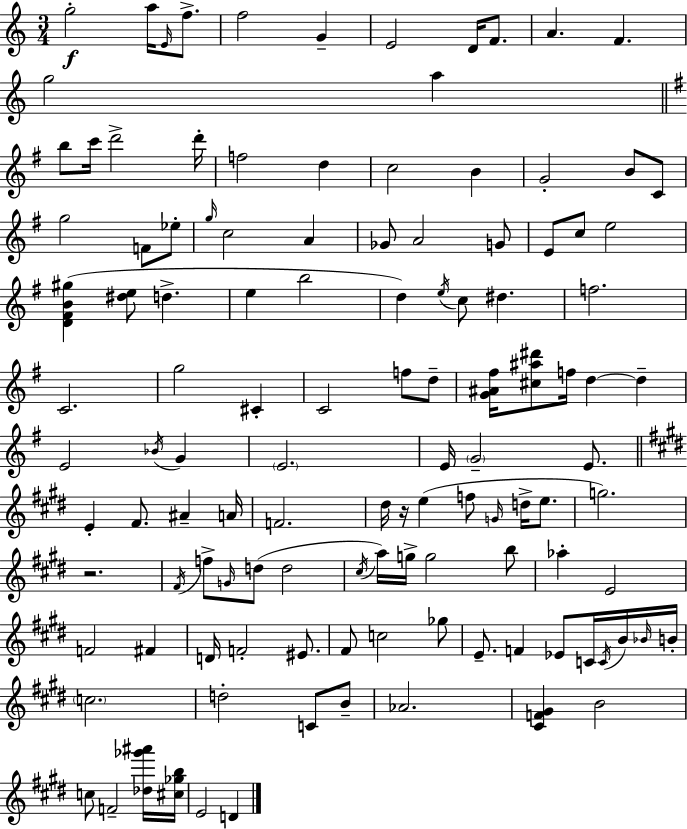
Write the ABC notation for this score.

X:1
T:
M:3/4
L:1/8
K:Am
!f!.g4 a/2 {E/2} !accent!f3/2 | f4 !tenuto!G2 | E4 D/2 F3/2 | A3 F3 |
g4 a2 ||
K:Em
b c'/2 !accent!d'4 .d'/2 | =f4 d2 | c4 B2 | .G4 B C |
g4 =F ._e | {g/2} c4 A2 | _G A4 =G | E c e4 |
([DFB^g]2 [^de] !accent!=d3 | e2 b4 | d2) {/e/2} c ^d3 | =f6 |
C6 | g4 .^C2 | C4 =f !tenuto!d | [G^Af]/2 [^c^a^d'] =f/2 =d2- !tenuto!=d2 |
E4 {/_B/2} G2 | E6 | E/2 !tenuto!G4 E3/2 ||
K:E
.E2 F3/2 !tenuto!^A2 =A/2 | =F6 | d/2 z/2 (e2 =f {=G/2} !accent!=d/2 e3/2 | =g6) |
z6 | {/F/2} !accent!=f {=G/2} (=d =d4 | {/c/2} a/2) !accent!=g/2 =g4 b | ._a2 E4 |
=F4 ^F2 | =D/2 .=F4 ^E3/2 | F =c4 _g | !tenuto!E3/2 =F2 _E =C/2 {/=C/2} B/2 {_B/2} .=B/2 |
=c6 | .=d4 =C !tenuto!B | _A6 | [C=FG]2 B4 |
=c !tenuto!=F4 [_d_g'^a']/2 [^c_gb]/2 | E4 =D2 |]